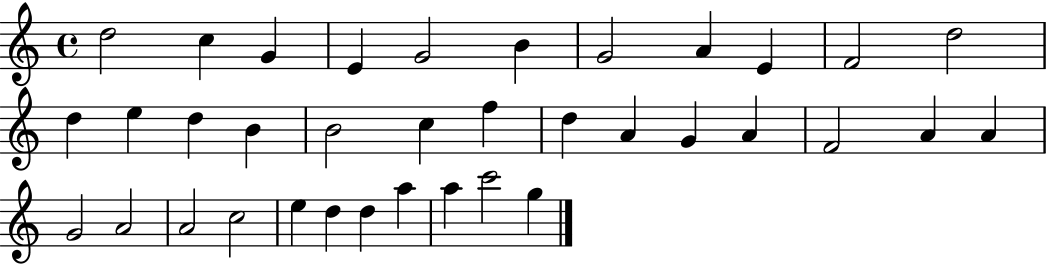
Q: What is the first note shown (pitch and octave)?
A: D5